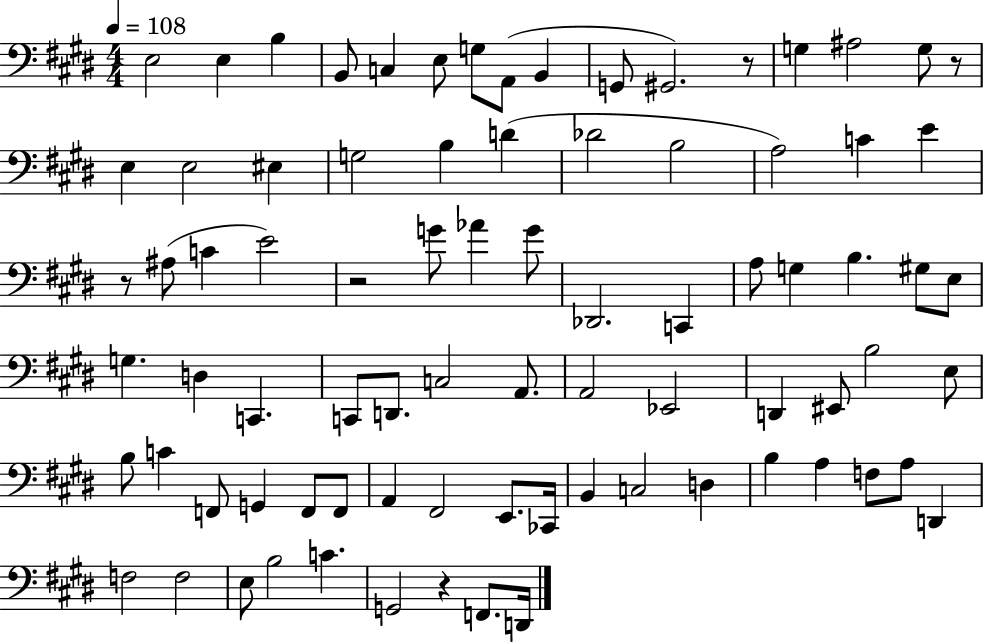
{
  \clef bass
  \numericTimeSignature
  \time 4/4
  \key e \major
  \tempo 4 = 108
  e2 e4 b4 | b,8 c4 e8 g8 a,8( b,4 | g,8 gis,2.) r8 | g4 ais2 g8 r8 | \break e4 e2 eis4 | g2 b4 d'4( | des'2 b2 | a2) c'4 e'4 | \break r8 ais8( c'4 e'2) | r2 g'8 aes'4 g'8 | des,2. c,4 | a8 g4 b4. gis8 e8 | \break g4. d4 c,4. | c,8 d,8. c2 a,8. | a,2 ees,2 | d,4 eis,8 b2 e8 | \break b8 c'4 f,8 g,4 f,8 f,8 | a,4 fis,2 e,8. ces,16 | b,4 c2 d4 | b4 a4 f8 a8 d,4 | \break f2 f2 | e8 b2 c'4. | g,2 r4 f,8. d,16 | \bar "|."
}